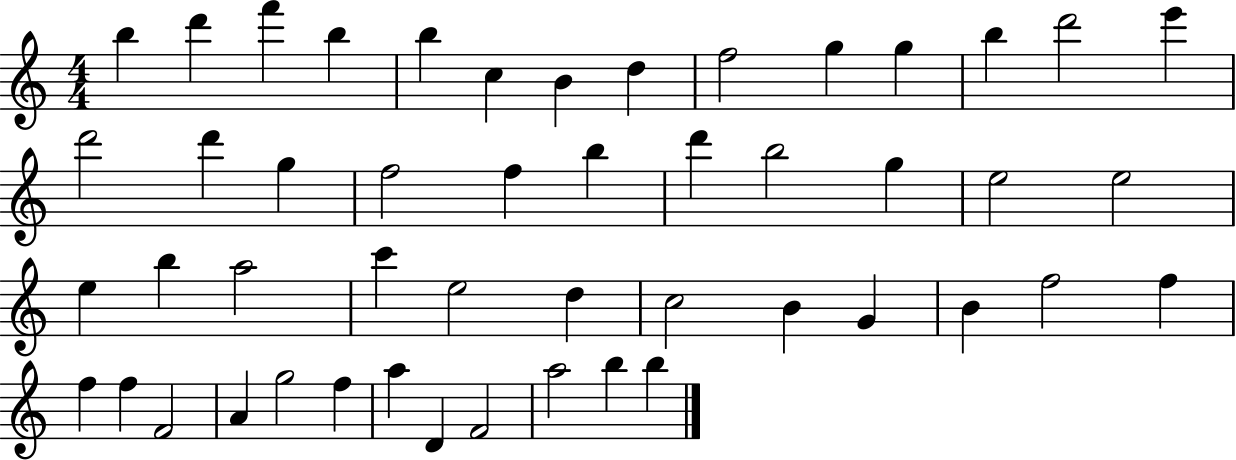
B5/q D6/q F6/q B5/q B5/q C5/q B4/q D5/q F5/h G5/q G5/q B5/q D6/h E6/q D6/h D6/q G5/q F5/h F5/q B5/q D6/q B5/h G5/q E5/h E5/h E5/q B5/q A5/h C6/q E5/h D5/q C5/h B4/q G4/q B4/q F5/h F5/q F5/q F5/q F4/h A4/q G5/h F5/q A5/q D4/q F4/h A5/h B5/q B5/q